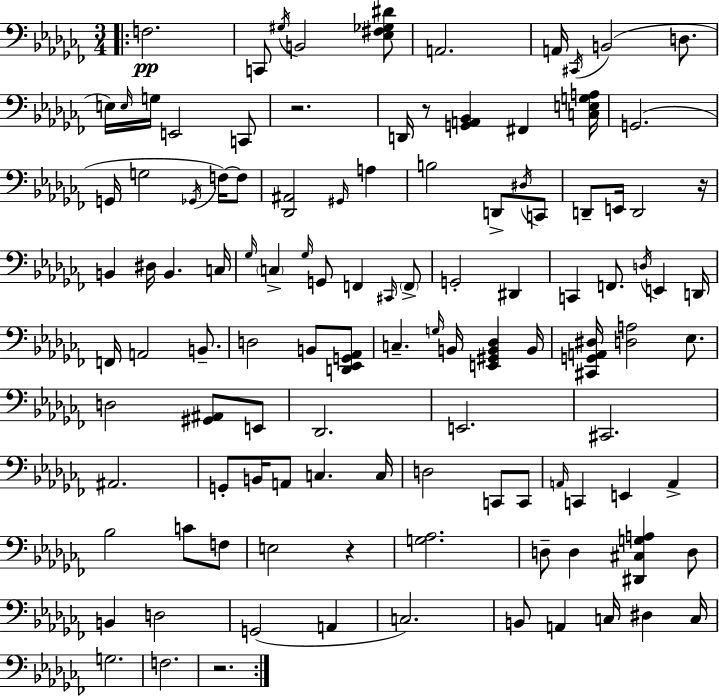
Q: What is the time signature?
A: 3/4